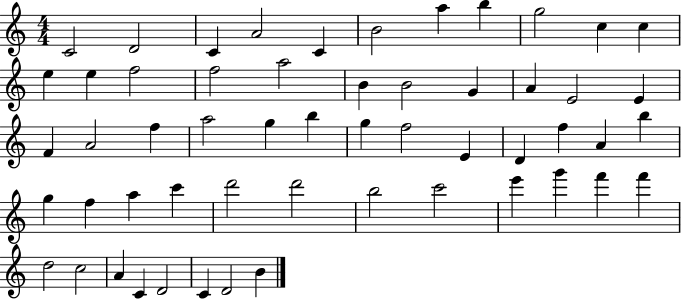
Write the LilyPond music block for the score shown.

{
  \clef treble
  \numericTimeSignature
  \time 4/4
  \key c \major
  c'2 d'2 | c'4 a'2 c'4 | b'2 a''4 b''4 | g''2 c''4 c''4 | \break e''4 e''4 f''2 | f''2 a''2 | b'4 b'2 g'4 | a'4 e'2 e'4 | \break f'4 a'2 f''4 | a''2 g''4 b''4 | g''4 f''2 e'4 | d'4 f''4 a'4 b''4 | \break g''4 f''4 a''4 c'''4 | d'''2 d'''2 | b''2 c'''2 | e'''4 g'''4 f'''4 f'''4 | \break d''2 c''2 | a'4 c'4 d'2 | c'4 d'2 b'4 | \bar "|."
}